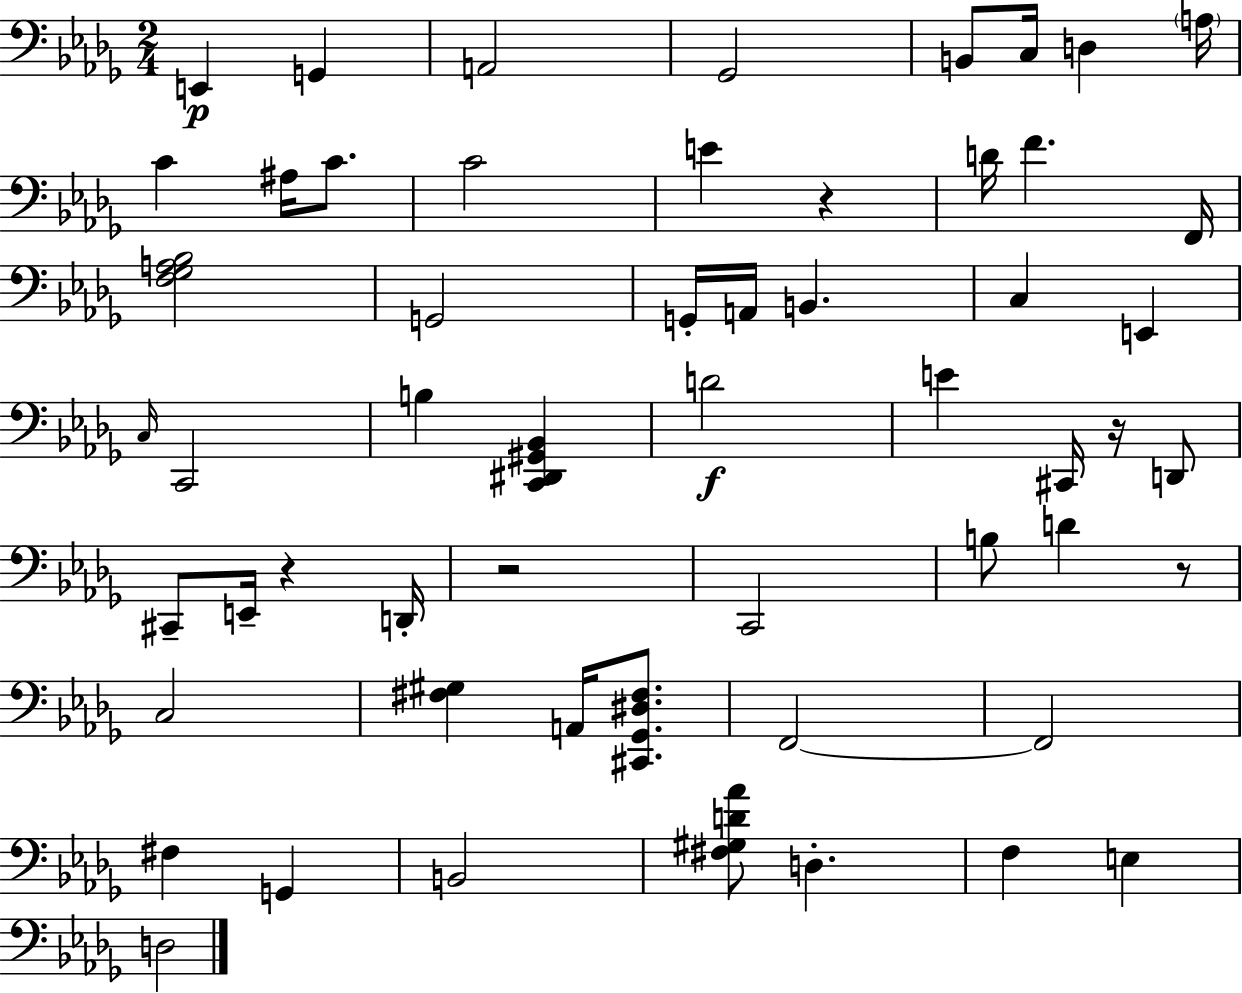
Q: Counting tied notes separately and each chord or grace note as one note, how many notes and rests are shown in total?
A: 56